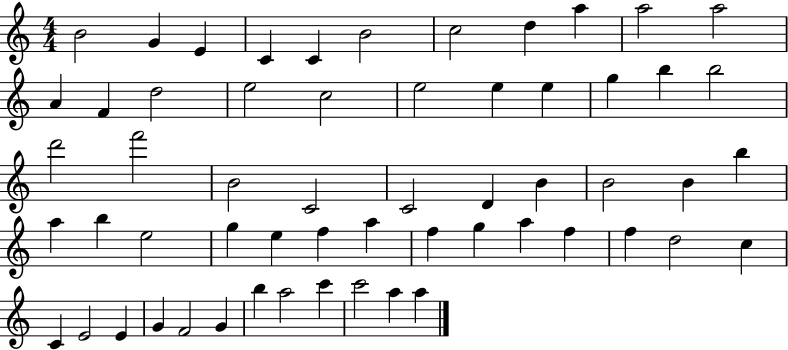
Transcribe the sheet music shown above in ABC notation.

X:1
T:
M:4/4
L:1/8
K:C
B4 G2 E2 | C2 C2 B4 | c4 d2 a2 | a4 a4 |
A2 F2 d4 | e4 c4 | e4 e2 e2 | g2 b2 b4 |
d'4 f'4 | B4 C4 | C4 D2 B2 | B4 B2 b2 |
a2 b2 e4 | g2 e2 f2 a2 | f2 g2 a2 f2 | f2 d4 c2 |
C2 E4 E2 | G2 F4 G2 | b2 a4 c'2 | c'4 a2 a2 |]